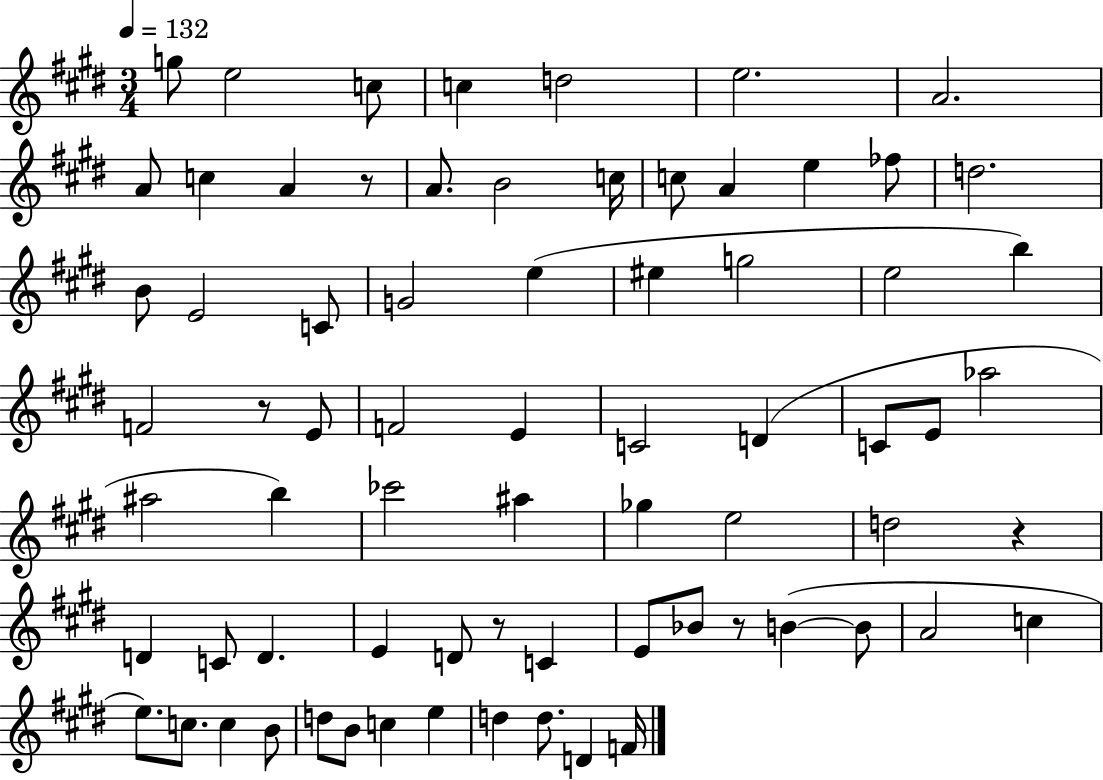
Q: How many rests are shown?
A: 5